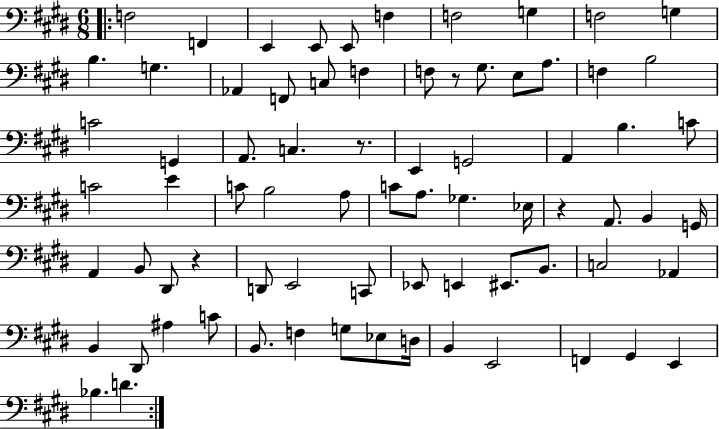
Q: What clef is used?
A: bass